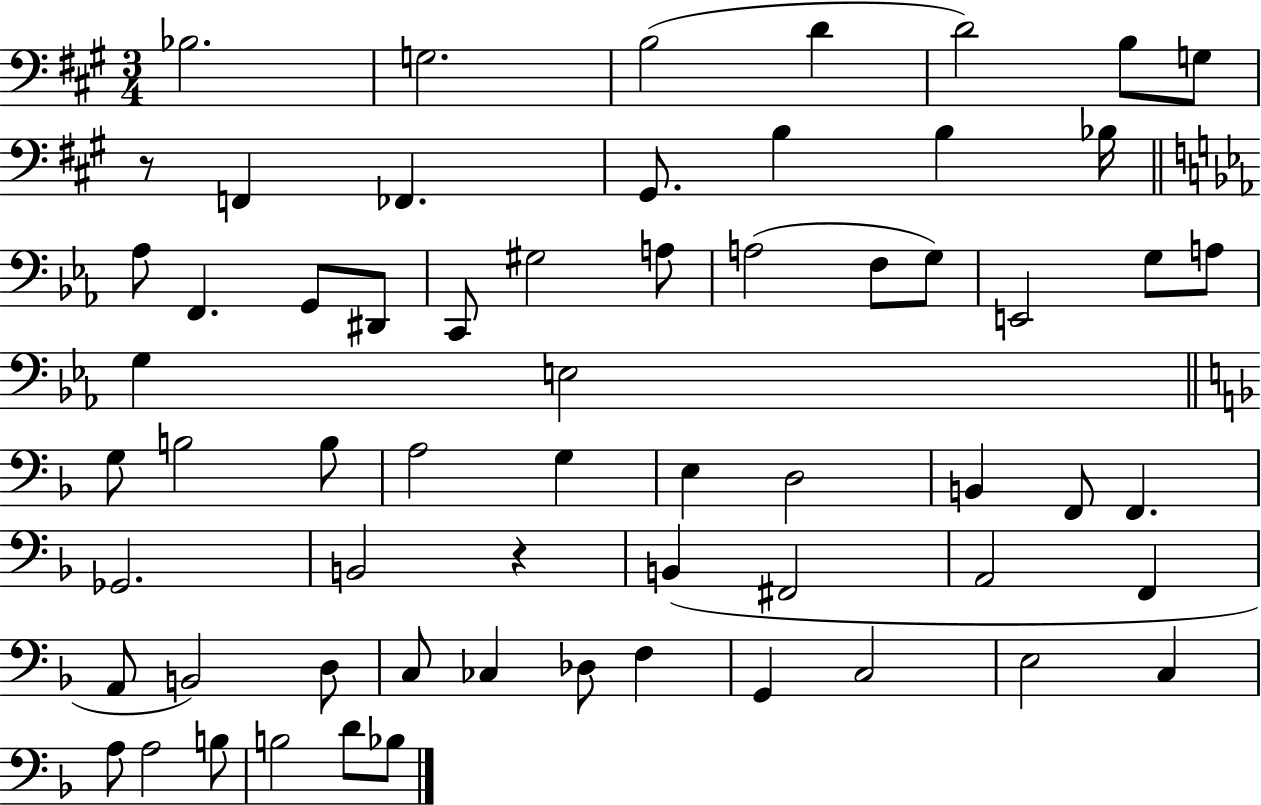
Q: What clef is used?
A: bass